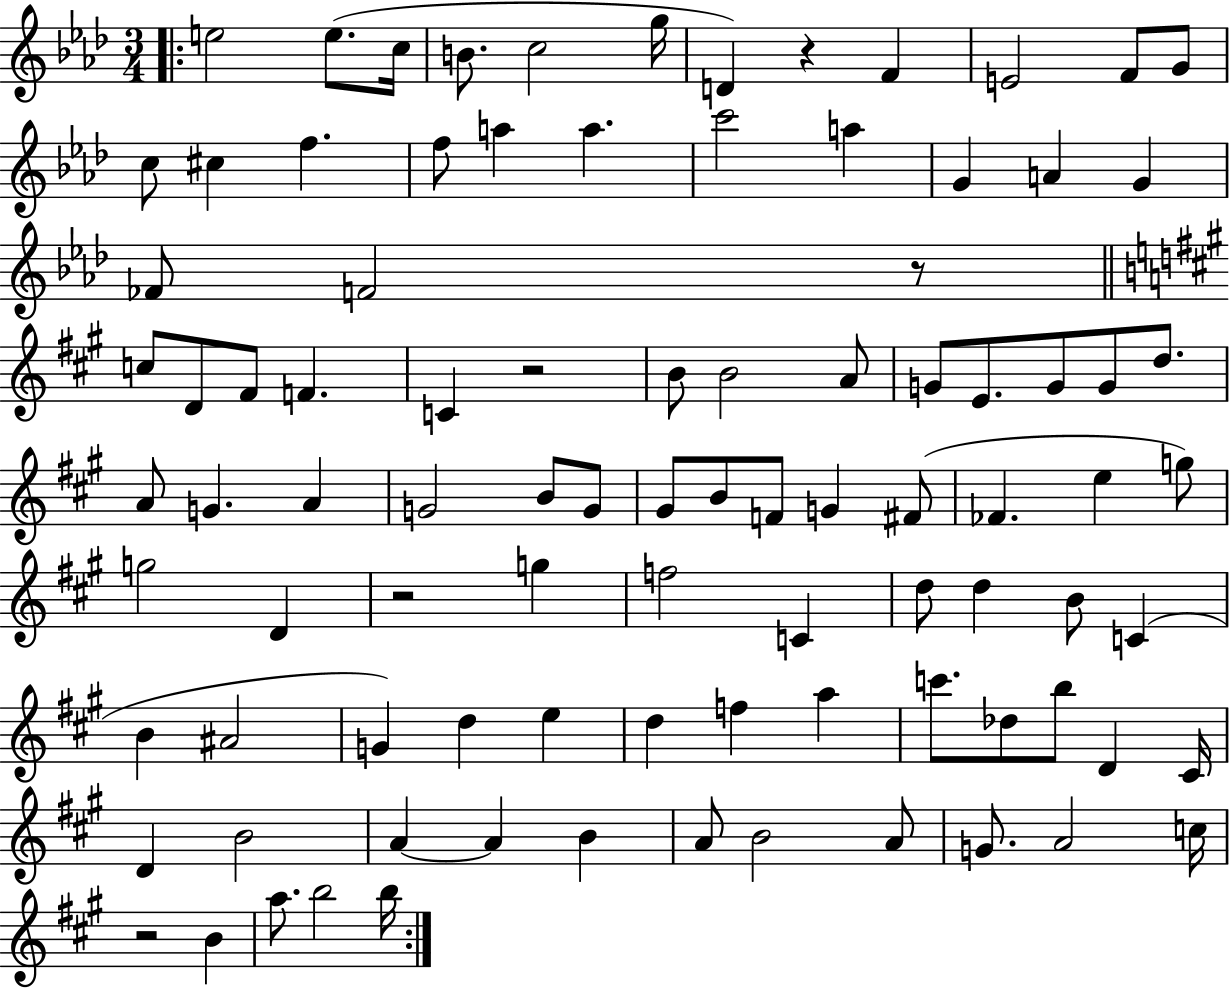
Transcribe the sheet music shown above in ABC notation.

X:1
T:
M:3/4
L:1/8
K:Ab
|: =e4 (=e3/2 c/2 | =B3/2 c4 g/2 | =D2) z2 F2 | =E4 F G |
c ^c2 f3 | f =a2 =a3 | c'4 =a2 | G2 =A2 G2 |
_F =F4 z ||
K:A
=c D F =F3 | =C2 z4 | B B4 A | =G E3/2 =G =G d3/2 |
A =G3 A2 | =G4 B =G | G B =F =G2 (^F | _F3 e2 =g) |
=g4 D2 | z4 =g2 | =f4 =C2 | d d2 B (=C2 |
B2 ^A4 | =G2) d2 e2 | d2 =f2 a2 | =c'3/2 _d b =D2 ^C/2 |
D2 B4 | A2- A2 B2 | A B4 A | =G3/2 A4 =c/2 |
z4 B2 | a3/2 b4 b/2 :|